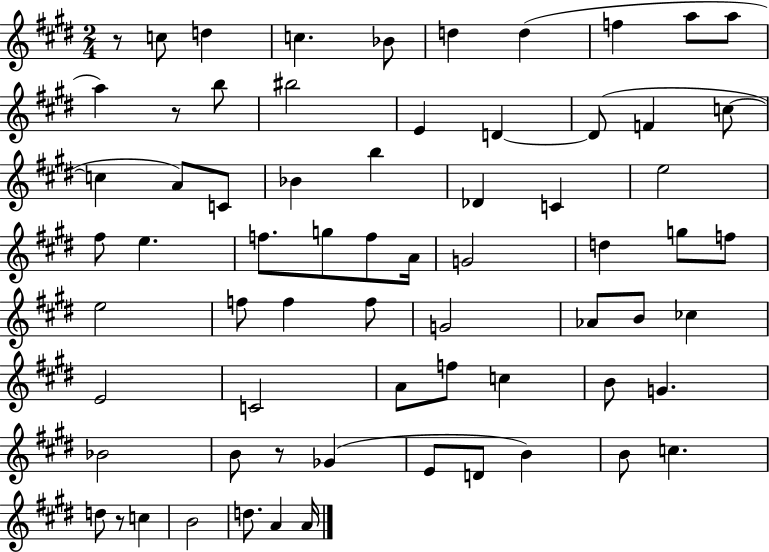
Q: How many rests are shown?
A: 4